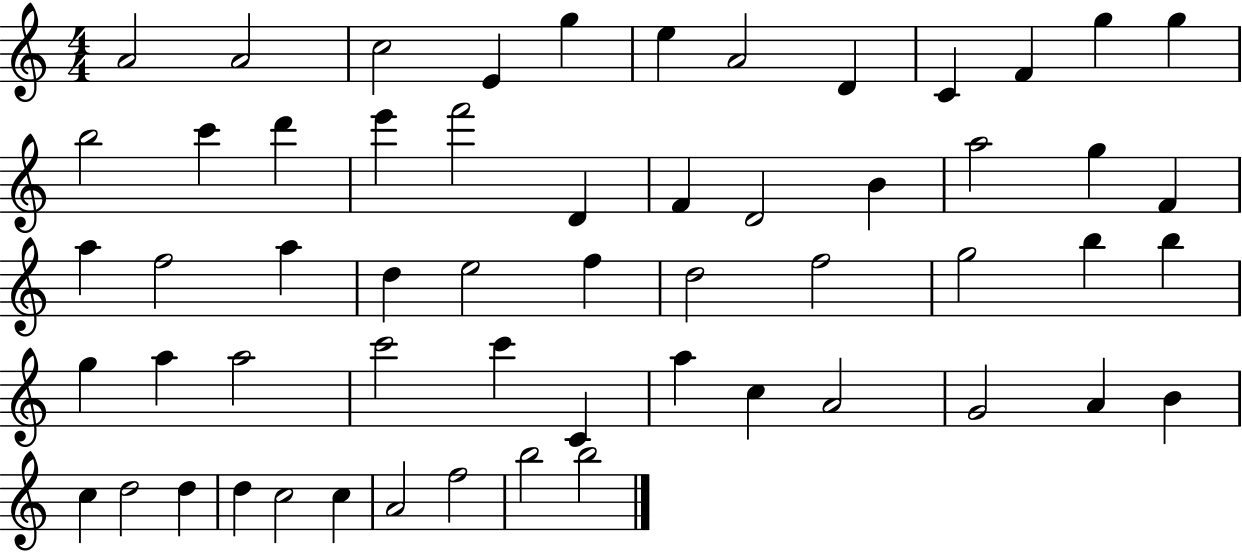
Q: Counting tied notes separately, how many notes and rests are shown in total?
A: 57